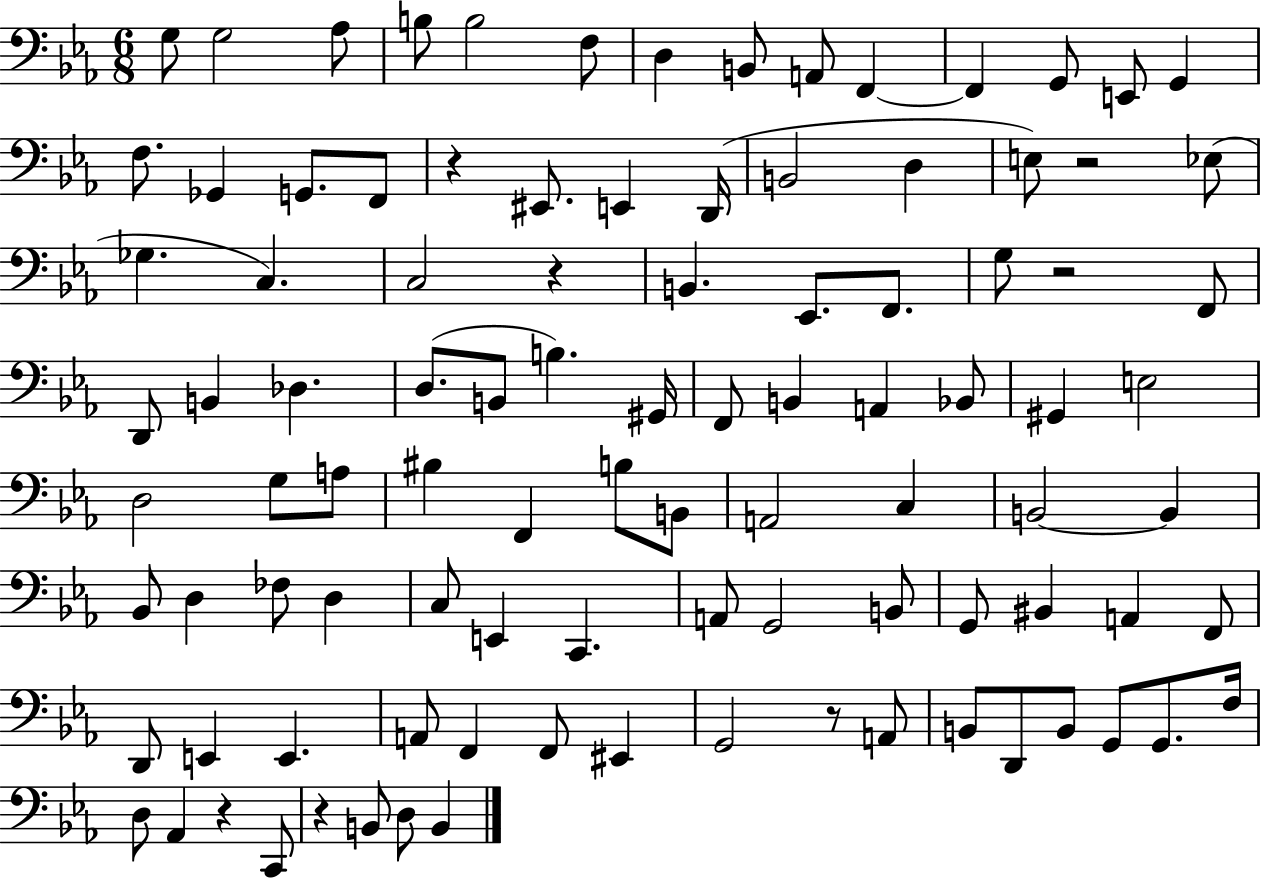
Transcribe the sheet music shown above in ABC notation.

X:1
T:
M:6/8
L:1/8
K:Eb clef=bass
G, G,4 A, | =B, =B,4 F, | D,2 =B,, =A,, F,,2- | F,,2 G,, =E,, G,,2 |
F,3/2 _G,,2 =G,,3/2 F,, | z2 ^E,,3/2 =E,,2 (D,,/2 | =B,,4 D,2 | =E,) z4 (_E, |
_G,3 C,3) | C,4 z2 | =B,,3 E,,3/2 F,,3/2 | G, z4 F,, |
D,, =B,,2 _D,3 | (D,3/2 =B,, =B,3) ^G,,/2 | F,, =B,,2 =A,,2 _B,, | ^G,,2 =E,4 |
D,4 G, =A, | ^B,2 F,,2 =B, =B,, | =A,,4 C,2 | =B,,4- =B,,2 |
B,, D,2 _F, D,2 | C, =E,,2 C,,3 | =A,, G,,4 =B,, | G,, ^B,,2 =A,,2 F,, |
D,, =E,,2 =E,,3 | =A,, F,,2 F,, ^E,,2 | G,,4 z =A,, | =B,, D,, =B,, G,, G,,3/2 F,/2 |
D, A,,2 z2 C,, | z2 =B,, D, =B,,2 |]